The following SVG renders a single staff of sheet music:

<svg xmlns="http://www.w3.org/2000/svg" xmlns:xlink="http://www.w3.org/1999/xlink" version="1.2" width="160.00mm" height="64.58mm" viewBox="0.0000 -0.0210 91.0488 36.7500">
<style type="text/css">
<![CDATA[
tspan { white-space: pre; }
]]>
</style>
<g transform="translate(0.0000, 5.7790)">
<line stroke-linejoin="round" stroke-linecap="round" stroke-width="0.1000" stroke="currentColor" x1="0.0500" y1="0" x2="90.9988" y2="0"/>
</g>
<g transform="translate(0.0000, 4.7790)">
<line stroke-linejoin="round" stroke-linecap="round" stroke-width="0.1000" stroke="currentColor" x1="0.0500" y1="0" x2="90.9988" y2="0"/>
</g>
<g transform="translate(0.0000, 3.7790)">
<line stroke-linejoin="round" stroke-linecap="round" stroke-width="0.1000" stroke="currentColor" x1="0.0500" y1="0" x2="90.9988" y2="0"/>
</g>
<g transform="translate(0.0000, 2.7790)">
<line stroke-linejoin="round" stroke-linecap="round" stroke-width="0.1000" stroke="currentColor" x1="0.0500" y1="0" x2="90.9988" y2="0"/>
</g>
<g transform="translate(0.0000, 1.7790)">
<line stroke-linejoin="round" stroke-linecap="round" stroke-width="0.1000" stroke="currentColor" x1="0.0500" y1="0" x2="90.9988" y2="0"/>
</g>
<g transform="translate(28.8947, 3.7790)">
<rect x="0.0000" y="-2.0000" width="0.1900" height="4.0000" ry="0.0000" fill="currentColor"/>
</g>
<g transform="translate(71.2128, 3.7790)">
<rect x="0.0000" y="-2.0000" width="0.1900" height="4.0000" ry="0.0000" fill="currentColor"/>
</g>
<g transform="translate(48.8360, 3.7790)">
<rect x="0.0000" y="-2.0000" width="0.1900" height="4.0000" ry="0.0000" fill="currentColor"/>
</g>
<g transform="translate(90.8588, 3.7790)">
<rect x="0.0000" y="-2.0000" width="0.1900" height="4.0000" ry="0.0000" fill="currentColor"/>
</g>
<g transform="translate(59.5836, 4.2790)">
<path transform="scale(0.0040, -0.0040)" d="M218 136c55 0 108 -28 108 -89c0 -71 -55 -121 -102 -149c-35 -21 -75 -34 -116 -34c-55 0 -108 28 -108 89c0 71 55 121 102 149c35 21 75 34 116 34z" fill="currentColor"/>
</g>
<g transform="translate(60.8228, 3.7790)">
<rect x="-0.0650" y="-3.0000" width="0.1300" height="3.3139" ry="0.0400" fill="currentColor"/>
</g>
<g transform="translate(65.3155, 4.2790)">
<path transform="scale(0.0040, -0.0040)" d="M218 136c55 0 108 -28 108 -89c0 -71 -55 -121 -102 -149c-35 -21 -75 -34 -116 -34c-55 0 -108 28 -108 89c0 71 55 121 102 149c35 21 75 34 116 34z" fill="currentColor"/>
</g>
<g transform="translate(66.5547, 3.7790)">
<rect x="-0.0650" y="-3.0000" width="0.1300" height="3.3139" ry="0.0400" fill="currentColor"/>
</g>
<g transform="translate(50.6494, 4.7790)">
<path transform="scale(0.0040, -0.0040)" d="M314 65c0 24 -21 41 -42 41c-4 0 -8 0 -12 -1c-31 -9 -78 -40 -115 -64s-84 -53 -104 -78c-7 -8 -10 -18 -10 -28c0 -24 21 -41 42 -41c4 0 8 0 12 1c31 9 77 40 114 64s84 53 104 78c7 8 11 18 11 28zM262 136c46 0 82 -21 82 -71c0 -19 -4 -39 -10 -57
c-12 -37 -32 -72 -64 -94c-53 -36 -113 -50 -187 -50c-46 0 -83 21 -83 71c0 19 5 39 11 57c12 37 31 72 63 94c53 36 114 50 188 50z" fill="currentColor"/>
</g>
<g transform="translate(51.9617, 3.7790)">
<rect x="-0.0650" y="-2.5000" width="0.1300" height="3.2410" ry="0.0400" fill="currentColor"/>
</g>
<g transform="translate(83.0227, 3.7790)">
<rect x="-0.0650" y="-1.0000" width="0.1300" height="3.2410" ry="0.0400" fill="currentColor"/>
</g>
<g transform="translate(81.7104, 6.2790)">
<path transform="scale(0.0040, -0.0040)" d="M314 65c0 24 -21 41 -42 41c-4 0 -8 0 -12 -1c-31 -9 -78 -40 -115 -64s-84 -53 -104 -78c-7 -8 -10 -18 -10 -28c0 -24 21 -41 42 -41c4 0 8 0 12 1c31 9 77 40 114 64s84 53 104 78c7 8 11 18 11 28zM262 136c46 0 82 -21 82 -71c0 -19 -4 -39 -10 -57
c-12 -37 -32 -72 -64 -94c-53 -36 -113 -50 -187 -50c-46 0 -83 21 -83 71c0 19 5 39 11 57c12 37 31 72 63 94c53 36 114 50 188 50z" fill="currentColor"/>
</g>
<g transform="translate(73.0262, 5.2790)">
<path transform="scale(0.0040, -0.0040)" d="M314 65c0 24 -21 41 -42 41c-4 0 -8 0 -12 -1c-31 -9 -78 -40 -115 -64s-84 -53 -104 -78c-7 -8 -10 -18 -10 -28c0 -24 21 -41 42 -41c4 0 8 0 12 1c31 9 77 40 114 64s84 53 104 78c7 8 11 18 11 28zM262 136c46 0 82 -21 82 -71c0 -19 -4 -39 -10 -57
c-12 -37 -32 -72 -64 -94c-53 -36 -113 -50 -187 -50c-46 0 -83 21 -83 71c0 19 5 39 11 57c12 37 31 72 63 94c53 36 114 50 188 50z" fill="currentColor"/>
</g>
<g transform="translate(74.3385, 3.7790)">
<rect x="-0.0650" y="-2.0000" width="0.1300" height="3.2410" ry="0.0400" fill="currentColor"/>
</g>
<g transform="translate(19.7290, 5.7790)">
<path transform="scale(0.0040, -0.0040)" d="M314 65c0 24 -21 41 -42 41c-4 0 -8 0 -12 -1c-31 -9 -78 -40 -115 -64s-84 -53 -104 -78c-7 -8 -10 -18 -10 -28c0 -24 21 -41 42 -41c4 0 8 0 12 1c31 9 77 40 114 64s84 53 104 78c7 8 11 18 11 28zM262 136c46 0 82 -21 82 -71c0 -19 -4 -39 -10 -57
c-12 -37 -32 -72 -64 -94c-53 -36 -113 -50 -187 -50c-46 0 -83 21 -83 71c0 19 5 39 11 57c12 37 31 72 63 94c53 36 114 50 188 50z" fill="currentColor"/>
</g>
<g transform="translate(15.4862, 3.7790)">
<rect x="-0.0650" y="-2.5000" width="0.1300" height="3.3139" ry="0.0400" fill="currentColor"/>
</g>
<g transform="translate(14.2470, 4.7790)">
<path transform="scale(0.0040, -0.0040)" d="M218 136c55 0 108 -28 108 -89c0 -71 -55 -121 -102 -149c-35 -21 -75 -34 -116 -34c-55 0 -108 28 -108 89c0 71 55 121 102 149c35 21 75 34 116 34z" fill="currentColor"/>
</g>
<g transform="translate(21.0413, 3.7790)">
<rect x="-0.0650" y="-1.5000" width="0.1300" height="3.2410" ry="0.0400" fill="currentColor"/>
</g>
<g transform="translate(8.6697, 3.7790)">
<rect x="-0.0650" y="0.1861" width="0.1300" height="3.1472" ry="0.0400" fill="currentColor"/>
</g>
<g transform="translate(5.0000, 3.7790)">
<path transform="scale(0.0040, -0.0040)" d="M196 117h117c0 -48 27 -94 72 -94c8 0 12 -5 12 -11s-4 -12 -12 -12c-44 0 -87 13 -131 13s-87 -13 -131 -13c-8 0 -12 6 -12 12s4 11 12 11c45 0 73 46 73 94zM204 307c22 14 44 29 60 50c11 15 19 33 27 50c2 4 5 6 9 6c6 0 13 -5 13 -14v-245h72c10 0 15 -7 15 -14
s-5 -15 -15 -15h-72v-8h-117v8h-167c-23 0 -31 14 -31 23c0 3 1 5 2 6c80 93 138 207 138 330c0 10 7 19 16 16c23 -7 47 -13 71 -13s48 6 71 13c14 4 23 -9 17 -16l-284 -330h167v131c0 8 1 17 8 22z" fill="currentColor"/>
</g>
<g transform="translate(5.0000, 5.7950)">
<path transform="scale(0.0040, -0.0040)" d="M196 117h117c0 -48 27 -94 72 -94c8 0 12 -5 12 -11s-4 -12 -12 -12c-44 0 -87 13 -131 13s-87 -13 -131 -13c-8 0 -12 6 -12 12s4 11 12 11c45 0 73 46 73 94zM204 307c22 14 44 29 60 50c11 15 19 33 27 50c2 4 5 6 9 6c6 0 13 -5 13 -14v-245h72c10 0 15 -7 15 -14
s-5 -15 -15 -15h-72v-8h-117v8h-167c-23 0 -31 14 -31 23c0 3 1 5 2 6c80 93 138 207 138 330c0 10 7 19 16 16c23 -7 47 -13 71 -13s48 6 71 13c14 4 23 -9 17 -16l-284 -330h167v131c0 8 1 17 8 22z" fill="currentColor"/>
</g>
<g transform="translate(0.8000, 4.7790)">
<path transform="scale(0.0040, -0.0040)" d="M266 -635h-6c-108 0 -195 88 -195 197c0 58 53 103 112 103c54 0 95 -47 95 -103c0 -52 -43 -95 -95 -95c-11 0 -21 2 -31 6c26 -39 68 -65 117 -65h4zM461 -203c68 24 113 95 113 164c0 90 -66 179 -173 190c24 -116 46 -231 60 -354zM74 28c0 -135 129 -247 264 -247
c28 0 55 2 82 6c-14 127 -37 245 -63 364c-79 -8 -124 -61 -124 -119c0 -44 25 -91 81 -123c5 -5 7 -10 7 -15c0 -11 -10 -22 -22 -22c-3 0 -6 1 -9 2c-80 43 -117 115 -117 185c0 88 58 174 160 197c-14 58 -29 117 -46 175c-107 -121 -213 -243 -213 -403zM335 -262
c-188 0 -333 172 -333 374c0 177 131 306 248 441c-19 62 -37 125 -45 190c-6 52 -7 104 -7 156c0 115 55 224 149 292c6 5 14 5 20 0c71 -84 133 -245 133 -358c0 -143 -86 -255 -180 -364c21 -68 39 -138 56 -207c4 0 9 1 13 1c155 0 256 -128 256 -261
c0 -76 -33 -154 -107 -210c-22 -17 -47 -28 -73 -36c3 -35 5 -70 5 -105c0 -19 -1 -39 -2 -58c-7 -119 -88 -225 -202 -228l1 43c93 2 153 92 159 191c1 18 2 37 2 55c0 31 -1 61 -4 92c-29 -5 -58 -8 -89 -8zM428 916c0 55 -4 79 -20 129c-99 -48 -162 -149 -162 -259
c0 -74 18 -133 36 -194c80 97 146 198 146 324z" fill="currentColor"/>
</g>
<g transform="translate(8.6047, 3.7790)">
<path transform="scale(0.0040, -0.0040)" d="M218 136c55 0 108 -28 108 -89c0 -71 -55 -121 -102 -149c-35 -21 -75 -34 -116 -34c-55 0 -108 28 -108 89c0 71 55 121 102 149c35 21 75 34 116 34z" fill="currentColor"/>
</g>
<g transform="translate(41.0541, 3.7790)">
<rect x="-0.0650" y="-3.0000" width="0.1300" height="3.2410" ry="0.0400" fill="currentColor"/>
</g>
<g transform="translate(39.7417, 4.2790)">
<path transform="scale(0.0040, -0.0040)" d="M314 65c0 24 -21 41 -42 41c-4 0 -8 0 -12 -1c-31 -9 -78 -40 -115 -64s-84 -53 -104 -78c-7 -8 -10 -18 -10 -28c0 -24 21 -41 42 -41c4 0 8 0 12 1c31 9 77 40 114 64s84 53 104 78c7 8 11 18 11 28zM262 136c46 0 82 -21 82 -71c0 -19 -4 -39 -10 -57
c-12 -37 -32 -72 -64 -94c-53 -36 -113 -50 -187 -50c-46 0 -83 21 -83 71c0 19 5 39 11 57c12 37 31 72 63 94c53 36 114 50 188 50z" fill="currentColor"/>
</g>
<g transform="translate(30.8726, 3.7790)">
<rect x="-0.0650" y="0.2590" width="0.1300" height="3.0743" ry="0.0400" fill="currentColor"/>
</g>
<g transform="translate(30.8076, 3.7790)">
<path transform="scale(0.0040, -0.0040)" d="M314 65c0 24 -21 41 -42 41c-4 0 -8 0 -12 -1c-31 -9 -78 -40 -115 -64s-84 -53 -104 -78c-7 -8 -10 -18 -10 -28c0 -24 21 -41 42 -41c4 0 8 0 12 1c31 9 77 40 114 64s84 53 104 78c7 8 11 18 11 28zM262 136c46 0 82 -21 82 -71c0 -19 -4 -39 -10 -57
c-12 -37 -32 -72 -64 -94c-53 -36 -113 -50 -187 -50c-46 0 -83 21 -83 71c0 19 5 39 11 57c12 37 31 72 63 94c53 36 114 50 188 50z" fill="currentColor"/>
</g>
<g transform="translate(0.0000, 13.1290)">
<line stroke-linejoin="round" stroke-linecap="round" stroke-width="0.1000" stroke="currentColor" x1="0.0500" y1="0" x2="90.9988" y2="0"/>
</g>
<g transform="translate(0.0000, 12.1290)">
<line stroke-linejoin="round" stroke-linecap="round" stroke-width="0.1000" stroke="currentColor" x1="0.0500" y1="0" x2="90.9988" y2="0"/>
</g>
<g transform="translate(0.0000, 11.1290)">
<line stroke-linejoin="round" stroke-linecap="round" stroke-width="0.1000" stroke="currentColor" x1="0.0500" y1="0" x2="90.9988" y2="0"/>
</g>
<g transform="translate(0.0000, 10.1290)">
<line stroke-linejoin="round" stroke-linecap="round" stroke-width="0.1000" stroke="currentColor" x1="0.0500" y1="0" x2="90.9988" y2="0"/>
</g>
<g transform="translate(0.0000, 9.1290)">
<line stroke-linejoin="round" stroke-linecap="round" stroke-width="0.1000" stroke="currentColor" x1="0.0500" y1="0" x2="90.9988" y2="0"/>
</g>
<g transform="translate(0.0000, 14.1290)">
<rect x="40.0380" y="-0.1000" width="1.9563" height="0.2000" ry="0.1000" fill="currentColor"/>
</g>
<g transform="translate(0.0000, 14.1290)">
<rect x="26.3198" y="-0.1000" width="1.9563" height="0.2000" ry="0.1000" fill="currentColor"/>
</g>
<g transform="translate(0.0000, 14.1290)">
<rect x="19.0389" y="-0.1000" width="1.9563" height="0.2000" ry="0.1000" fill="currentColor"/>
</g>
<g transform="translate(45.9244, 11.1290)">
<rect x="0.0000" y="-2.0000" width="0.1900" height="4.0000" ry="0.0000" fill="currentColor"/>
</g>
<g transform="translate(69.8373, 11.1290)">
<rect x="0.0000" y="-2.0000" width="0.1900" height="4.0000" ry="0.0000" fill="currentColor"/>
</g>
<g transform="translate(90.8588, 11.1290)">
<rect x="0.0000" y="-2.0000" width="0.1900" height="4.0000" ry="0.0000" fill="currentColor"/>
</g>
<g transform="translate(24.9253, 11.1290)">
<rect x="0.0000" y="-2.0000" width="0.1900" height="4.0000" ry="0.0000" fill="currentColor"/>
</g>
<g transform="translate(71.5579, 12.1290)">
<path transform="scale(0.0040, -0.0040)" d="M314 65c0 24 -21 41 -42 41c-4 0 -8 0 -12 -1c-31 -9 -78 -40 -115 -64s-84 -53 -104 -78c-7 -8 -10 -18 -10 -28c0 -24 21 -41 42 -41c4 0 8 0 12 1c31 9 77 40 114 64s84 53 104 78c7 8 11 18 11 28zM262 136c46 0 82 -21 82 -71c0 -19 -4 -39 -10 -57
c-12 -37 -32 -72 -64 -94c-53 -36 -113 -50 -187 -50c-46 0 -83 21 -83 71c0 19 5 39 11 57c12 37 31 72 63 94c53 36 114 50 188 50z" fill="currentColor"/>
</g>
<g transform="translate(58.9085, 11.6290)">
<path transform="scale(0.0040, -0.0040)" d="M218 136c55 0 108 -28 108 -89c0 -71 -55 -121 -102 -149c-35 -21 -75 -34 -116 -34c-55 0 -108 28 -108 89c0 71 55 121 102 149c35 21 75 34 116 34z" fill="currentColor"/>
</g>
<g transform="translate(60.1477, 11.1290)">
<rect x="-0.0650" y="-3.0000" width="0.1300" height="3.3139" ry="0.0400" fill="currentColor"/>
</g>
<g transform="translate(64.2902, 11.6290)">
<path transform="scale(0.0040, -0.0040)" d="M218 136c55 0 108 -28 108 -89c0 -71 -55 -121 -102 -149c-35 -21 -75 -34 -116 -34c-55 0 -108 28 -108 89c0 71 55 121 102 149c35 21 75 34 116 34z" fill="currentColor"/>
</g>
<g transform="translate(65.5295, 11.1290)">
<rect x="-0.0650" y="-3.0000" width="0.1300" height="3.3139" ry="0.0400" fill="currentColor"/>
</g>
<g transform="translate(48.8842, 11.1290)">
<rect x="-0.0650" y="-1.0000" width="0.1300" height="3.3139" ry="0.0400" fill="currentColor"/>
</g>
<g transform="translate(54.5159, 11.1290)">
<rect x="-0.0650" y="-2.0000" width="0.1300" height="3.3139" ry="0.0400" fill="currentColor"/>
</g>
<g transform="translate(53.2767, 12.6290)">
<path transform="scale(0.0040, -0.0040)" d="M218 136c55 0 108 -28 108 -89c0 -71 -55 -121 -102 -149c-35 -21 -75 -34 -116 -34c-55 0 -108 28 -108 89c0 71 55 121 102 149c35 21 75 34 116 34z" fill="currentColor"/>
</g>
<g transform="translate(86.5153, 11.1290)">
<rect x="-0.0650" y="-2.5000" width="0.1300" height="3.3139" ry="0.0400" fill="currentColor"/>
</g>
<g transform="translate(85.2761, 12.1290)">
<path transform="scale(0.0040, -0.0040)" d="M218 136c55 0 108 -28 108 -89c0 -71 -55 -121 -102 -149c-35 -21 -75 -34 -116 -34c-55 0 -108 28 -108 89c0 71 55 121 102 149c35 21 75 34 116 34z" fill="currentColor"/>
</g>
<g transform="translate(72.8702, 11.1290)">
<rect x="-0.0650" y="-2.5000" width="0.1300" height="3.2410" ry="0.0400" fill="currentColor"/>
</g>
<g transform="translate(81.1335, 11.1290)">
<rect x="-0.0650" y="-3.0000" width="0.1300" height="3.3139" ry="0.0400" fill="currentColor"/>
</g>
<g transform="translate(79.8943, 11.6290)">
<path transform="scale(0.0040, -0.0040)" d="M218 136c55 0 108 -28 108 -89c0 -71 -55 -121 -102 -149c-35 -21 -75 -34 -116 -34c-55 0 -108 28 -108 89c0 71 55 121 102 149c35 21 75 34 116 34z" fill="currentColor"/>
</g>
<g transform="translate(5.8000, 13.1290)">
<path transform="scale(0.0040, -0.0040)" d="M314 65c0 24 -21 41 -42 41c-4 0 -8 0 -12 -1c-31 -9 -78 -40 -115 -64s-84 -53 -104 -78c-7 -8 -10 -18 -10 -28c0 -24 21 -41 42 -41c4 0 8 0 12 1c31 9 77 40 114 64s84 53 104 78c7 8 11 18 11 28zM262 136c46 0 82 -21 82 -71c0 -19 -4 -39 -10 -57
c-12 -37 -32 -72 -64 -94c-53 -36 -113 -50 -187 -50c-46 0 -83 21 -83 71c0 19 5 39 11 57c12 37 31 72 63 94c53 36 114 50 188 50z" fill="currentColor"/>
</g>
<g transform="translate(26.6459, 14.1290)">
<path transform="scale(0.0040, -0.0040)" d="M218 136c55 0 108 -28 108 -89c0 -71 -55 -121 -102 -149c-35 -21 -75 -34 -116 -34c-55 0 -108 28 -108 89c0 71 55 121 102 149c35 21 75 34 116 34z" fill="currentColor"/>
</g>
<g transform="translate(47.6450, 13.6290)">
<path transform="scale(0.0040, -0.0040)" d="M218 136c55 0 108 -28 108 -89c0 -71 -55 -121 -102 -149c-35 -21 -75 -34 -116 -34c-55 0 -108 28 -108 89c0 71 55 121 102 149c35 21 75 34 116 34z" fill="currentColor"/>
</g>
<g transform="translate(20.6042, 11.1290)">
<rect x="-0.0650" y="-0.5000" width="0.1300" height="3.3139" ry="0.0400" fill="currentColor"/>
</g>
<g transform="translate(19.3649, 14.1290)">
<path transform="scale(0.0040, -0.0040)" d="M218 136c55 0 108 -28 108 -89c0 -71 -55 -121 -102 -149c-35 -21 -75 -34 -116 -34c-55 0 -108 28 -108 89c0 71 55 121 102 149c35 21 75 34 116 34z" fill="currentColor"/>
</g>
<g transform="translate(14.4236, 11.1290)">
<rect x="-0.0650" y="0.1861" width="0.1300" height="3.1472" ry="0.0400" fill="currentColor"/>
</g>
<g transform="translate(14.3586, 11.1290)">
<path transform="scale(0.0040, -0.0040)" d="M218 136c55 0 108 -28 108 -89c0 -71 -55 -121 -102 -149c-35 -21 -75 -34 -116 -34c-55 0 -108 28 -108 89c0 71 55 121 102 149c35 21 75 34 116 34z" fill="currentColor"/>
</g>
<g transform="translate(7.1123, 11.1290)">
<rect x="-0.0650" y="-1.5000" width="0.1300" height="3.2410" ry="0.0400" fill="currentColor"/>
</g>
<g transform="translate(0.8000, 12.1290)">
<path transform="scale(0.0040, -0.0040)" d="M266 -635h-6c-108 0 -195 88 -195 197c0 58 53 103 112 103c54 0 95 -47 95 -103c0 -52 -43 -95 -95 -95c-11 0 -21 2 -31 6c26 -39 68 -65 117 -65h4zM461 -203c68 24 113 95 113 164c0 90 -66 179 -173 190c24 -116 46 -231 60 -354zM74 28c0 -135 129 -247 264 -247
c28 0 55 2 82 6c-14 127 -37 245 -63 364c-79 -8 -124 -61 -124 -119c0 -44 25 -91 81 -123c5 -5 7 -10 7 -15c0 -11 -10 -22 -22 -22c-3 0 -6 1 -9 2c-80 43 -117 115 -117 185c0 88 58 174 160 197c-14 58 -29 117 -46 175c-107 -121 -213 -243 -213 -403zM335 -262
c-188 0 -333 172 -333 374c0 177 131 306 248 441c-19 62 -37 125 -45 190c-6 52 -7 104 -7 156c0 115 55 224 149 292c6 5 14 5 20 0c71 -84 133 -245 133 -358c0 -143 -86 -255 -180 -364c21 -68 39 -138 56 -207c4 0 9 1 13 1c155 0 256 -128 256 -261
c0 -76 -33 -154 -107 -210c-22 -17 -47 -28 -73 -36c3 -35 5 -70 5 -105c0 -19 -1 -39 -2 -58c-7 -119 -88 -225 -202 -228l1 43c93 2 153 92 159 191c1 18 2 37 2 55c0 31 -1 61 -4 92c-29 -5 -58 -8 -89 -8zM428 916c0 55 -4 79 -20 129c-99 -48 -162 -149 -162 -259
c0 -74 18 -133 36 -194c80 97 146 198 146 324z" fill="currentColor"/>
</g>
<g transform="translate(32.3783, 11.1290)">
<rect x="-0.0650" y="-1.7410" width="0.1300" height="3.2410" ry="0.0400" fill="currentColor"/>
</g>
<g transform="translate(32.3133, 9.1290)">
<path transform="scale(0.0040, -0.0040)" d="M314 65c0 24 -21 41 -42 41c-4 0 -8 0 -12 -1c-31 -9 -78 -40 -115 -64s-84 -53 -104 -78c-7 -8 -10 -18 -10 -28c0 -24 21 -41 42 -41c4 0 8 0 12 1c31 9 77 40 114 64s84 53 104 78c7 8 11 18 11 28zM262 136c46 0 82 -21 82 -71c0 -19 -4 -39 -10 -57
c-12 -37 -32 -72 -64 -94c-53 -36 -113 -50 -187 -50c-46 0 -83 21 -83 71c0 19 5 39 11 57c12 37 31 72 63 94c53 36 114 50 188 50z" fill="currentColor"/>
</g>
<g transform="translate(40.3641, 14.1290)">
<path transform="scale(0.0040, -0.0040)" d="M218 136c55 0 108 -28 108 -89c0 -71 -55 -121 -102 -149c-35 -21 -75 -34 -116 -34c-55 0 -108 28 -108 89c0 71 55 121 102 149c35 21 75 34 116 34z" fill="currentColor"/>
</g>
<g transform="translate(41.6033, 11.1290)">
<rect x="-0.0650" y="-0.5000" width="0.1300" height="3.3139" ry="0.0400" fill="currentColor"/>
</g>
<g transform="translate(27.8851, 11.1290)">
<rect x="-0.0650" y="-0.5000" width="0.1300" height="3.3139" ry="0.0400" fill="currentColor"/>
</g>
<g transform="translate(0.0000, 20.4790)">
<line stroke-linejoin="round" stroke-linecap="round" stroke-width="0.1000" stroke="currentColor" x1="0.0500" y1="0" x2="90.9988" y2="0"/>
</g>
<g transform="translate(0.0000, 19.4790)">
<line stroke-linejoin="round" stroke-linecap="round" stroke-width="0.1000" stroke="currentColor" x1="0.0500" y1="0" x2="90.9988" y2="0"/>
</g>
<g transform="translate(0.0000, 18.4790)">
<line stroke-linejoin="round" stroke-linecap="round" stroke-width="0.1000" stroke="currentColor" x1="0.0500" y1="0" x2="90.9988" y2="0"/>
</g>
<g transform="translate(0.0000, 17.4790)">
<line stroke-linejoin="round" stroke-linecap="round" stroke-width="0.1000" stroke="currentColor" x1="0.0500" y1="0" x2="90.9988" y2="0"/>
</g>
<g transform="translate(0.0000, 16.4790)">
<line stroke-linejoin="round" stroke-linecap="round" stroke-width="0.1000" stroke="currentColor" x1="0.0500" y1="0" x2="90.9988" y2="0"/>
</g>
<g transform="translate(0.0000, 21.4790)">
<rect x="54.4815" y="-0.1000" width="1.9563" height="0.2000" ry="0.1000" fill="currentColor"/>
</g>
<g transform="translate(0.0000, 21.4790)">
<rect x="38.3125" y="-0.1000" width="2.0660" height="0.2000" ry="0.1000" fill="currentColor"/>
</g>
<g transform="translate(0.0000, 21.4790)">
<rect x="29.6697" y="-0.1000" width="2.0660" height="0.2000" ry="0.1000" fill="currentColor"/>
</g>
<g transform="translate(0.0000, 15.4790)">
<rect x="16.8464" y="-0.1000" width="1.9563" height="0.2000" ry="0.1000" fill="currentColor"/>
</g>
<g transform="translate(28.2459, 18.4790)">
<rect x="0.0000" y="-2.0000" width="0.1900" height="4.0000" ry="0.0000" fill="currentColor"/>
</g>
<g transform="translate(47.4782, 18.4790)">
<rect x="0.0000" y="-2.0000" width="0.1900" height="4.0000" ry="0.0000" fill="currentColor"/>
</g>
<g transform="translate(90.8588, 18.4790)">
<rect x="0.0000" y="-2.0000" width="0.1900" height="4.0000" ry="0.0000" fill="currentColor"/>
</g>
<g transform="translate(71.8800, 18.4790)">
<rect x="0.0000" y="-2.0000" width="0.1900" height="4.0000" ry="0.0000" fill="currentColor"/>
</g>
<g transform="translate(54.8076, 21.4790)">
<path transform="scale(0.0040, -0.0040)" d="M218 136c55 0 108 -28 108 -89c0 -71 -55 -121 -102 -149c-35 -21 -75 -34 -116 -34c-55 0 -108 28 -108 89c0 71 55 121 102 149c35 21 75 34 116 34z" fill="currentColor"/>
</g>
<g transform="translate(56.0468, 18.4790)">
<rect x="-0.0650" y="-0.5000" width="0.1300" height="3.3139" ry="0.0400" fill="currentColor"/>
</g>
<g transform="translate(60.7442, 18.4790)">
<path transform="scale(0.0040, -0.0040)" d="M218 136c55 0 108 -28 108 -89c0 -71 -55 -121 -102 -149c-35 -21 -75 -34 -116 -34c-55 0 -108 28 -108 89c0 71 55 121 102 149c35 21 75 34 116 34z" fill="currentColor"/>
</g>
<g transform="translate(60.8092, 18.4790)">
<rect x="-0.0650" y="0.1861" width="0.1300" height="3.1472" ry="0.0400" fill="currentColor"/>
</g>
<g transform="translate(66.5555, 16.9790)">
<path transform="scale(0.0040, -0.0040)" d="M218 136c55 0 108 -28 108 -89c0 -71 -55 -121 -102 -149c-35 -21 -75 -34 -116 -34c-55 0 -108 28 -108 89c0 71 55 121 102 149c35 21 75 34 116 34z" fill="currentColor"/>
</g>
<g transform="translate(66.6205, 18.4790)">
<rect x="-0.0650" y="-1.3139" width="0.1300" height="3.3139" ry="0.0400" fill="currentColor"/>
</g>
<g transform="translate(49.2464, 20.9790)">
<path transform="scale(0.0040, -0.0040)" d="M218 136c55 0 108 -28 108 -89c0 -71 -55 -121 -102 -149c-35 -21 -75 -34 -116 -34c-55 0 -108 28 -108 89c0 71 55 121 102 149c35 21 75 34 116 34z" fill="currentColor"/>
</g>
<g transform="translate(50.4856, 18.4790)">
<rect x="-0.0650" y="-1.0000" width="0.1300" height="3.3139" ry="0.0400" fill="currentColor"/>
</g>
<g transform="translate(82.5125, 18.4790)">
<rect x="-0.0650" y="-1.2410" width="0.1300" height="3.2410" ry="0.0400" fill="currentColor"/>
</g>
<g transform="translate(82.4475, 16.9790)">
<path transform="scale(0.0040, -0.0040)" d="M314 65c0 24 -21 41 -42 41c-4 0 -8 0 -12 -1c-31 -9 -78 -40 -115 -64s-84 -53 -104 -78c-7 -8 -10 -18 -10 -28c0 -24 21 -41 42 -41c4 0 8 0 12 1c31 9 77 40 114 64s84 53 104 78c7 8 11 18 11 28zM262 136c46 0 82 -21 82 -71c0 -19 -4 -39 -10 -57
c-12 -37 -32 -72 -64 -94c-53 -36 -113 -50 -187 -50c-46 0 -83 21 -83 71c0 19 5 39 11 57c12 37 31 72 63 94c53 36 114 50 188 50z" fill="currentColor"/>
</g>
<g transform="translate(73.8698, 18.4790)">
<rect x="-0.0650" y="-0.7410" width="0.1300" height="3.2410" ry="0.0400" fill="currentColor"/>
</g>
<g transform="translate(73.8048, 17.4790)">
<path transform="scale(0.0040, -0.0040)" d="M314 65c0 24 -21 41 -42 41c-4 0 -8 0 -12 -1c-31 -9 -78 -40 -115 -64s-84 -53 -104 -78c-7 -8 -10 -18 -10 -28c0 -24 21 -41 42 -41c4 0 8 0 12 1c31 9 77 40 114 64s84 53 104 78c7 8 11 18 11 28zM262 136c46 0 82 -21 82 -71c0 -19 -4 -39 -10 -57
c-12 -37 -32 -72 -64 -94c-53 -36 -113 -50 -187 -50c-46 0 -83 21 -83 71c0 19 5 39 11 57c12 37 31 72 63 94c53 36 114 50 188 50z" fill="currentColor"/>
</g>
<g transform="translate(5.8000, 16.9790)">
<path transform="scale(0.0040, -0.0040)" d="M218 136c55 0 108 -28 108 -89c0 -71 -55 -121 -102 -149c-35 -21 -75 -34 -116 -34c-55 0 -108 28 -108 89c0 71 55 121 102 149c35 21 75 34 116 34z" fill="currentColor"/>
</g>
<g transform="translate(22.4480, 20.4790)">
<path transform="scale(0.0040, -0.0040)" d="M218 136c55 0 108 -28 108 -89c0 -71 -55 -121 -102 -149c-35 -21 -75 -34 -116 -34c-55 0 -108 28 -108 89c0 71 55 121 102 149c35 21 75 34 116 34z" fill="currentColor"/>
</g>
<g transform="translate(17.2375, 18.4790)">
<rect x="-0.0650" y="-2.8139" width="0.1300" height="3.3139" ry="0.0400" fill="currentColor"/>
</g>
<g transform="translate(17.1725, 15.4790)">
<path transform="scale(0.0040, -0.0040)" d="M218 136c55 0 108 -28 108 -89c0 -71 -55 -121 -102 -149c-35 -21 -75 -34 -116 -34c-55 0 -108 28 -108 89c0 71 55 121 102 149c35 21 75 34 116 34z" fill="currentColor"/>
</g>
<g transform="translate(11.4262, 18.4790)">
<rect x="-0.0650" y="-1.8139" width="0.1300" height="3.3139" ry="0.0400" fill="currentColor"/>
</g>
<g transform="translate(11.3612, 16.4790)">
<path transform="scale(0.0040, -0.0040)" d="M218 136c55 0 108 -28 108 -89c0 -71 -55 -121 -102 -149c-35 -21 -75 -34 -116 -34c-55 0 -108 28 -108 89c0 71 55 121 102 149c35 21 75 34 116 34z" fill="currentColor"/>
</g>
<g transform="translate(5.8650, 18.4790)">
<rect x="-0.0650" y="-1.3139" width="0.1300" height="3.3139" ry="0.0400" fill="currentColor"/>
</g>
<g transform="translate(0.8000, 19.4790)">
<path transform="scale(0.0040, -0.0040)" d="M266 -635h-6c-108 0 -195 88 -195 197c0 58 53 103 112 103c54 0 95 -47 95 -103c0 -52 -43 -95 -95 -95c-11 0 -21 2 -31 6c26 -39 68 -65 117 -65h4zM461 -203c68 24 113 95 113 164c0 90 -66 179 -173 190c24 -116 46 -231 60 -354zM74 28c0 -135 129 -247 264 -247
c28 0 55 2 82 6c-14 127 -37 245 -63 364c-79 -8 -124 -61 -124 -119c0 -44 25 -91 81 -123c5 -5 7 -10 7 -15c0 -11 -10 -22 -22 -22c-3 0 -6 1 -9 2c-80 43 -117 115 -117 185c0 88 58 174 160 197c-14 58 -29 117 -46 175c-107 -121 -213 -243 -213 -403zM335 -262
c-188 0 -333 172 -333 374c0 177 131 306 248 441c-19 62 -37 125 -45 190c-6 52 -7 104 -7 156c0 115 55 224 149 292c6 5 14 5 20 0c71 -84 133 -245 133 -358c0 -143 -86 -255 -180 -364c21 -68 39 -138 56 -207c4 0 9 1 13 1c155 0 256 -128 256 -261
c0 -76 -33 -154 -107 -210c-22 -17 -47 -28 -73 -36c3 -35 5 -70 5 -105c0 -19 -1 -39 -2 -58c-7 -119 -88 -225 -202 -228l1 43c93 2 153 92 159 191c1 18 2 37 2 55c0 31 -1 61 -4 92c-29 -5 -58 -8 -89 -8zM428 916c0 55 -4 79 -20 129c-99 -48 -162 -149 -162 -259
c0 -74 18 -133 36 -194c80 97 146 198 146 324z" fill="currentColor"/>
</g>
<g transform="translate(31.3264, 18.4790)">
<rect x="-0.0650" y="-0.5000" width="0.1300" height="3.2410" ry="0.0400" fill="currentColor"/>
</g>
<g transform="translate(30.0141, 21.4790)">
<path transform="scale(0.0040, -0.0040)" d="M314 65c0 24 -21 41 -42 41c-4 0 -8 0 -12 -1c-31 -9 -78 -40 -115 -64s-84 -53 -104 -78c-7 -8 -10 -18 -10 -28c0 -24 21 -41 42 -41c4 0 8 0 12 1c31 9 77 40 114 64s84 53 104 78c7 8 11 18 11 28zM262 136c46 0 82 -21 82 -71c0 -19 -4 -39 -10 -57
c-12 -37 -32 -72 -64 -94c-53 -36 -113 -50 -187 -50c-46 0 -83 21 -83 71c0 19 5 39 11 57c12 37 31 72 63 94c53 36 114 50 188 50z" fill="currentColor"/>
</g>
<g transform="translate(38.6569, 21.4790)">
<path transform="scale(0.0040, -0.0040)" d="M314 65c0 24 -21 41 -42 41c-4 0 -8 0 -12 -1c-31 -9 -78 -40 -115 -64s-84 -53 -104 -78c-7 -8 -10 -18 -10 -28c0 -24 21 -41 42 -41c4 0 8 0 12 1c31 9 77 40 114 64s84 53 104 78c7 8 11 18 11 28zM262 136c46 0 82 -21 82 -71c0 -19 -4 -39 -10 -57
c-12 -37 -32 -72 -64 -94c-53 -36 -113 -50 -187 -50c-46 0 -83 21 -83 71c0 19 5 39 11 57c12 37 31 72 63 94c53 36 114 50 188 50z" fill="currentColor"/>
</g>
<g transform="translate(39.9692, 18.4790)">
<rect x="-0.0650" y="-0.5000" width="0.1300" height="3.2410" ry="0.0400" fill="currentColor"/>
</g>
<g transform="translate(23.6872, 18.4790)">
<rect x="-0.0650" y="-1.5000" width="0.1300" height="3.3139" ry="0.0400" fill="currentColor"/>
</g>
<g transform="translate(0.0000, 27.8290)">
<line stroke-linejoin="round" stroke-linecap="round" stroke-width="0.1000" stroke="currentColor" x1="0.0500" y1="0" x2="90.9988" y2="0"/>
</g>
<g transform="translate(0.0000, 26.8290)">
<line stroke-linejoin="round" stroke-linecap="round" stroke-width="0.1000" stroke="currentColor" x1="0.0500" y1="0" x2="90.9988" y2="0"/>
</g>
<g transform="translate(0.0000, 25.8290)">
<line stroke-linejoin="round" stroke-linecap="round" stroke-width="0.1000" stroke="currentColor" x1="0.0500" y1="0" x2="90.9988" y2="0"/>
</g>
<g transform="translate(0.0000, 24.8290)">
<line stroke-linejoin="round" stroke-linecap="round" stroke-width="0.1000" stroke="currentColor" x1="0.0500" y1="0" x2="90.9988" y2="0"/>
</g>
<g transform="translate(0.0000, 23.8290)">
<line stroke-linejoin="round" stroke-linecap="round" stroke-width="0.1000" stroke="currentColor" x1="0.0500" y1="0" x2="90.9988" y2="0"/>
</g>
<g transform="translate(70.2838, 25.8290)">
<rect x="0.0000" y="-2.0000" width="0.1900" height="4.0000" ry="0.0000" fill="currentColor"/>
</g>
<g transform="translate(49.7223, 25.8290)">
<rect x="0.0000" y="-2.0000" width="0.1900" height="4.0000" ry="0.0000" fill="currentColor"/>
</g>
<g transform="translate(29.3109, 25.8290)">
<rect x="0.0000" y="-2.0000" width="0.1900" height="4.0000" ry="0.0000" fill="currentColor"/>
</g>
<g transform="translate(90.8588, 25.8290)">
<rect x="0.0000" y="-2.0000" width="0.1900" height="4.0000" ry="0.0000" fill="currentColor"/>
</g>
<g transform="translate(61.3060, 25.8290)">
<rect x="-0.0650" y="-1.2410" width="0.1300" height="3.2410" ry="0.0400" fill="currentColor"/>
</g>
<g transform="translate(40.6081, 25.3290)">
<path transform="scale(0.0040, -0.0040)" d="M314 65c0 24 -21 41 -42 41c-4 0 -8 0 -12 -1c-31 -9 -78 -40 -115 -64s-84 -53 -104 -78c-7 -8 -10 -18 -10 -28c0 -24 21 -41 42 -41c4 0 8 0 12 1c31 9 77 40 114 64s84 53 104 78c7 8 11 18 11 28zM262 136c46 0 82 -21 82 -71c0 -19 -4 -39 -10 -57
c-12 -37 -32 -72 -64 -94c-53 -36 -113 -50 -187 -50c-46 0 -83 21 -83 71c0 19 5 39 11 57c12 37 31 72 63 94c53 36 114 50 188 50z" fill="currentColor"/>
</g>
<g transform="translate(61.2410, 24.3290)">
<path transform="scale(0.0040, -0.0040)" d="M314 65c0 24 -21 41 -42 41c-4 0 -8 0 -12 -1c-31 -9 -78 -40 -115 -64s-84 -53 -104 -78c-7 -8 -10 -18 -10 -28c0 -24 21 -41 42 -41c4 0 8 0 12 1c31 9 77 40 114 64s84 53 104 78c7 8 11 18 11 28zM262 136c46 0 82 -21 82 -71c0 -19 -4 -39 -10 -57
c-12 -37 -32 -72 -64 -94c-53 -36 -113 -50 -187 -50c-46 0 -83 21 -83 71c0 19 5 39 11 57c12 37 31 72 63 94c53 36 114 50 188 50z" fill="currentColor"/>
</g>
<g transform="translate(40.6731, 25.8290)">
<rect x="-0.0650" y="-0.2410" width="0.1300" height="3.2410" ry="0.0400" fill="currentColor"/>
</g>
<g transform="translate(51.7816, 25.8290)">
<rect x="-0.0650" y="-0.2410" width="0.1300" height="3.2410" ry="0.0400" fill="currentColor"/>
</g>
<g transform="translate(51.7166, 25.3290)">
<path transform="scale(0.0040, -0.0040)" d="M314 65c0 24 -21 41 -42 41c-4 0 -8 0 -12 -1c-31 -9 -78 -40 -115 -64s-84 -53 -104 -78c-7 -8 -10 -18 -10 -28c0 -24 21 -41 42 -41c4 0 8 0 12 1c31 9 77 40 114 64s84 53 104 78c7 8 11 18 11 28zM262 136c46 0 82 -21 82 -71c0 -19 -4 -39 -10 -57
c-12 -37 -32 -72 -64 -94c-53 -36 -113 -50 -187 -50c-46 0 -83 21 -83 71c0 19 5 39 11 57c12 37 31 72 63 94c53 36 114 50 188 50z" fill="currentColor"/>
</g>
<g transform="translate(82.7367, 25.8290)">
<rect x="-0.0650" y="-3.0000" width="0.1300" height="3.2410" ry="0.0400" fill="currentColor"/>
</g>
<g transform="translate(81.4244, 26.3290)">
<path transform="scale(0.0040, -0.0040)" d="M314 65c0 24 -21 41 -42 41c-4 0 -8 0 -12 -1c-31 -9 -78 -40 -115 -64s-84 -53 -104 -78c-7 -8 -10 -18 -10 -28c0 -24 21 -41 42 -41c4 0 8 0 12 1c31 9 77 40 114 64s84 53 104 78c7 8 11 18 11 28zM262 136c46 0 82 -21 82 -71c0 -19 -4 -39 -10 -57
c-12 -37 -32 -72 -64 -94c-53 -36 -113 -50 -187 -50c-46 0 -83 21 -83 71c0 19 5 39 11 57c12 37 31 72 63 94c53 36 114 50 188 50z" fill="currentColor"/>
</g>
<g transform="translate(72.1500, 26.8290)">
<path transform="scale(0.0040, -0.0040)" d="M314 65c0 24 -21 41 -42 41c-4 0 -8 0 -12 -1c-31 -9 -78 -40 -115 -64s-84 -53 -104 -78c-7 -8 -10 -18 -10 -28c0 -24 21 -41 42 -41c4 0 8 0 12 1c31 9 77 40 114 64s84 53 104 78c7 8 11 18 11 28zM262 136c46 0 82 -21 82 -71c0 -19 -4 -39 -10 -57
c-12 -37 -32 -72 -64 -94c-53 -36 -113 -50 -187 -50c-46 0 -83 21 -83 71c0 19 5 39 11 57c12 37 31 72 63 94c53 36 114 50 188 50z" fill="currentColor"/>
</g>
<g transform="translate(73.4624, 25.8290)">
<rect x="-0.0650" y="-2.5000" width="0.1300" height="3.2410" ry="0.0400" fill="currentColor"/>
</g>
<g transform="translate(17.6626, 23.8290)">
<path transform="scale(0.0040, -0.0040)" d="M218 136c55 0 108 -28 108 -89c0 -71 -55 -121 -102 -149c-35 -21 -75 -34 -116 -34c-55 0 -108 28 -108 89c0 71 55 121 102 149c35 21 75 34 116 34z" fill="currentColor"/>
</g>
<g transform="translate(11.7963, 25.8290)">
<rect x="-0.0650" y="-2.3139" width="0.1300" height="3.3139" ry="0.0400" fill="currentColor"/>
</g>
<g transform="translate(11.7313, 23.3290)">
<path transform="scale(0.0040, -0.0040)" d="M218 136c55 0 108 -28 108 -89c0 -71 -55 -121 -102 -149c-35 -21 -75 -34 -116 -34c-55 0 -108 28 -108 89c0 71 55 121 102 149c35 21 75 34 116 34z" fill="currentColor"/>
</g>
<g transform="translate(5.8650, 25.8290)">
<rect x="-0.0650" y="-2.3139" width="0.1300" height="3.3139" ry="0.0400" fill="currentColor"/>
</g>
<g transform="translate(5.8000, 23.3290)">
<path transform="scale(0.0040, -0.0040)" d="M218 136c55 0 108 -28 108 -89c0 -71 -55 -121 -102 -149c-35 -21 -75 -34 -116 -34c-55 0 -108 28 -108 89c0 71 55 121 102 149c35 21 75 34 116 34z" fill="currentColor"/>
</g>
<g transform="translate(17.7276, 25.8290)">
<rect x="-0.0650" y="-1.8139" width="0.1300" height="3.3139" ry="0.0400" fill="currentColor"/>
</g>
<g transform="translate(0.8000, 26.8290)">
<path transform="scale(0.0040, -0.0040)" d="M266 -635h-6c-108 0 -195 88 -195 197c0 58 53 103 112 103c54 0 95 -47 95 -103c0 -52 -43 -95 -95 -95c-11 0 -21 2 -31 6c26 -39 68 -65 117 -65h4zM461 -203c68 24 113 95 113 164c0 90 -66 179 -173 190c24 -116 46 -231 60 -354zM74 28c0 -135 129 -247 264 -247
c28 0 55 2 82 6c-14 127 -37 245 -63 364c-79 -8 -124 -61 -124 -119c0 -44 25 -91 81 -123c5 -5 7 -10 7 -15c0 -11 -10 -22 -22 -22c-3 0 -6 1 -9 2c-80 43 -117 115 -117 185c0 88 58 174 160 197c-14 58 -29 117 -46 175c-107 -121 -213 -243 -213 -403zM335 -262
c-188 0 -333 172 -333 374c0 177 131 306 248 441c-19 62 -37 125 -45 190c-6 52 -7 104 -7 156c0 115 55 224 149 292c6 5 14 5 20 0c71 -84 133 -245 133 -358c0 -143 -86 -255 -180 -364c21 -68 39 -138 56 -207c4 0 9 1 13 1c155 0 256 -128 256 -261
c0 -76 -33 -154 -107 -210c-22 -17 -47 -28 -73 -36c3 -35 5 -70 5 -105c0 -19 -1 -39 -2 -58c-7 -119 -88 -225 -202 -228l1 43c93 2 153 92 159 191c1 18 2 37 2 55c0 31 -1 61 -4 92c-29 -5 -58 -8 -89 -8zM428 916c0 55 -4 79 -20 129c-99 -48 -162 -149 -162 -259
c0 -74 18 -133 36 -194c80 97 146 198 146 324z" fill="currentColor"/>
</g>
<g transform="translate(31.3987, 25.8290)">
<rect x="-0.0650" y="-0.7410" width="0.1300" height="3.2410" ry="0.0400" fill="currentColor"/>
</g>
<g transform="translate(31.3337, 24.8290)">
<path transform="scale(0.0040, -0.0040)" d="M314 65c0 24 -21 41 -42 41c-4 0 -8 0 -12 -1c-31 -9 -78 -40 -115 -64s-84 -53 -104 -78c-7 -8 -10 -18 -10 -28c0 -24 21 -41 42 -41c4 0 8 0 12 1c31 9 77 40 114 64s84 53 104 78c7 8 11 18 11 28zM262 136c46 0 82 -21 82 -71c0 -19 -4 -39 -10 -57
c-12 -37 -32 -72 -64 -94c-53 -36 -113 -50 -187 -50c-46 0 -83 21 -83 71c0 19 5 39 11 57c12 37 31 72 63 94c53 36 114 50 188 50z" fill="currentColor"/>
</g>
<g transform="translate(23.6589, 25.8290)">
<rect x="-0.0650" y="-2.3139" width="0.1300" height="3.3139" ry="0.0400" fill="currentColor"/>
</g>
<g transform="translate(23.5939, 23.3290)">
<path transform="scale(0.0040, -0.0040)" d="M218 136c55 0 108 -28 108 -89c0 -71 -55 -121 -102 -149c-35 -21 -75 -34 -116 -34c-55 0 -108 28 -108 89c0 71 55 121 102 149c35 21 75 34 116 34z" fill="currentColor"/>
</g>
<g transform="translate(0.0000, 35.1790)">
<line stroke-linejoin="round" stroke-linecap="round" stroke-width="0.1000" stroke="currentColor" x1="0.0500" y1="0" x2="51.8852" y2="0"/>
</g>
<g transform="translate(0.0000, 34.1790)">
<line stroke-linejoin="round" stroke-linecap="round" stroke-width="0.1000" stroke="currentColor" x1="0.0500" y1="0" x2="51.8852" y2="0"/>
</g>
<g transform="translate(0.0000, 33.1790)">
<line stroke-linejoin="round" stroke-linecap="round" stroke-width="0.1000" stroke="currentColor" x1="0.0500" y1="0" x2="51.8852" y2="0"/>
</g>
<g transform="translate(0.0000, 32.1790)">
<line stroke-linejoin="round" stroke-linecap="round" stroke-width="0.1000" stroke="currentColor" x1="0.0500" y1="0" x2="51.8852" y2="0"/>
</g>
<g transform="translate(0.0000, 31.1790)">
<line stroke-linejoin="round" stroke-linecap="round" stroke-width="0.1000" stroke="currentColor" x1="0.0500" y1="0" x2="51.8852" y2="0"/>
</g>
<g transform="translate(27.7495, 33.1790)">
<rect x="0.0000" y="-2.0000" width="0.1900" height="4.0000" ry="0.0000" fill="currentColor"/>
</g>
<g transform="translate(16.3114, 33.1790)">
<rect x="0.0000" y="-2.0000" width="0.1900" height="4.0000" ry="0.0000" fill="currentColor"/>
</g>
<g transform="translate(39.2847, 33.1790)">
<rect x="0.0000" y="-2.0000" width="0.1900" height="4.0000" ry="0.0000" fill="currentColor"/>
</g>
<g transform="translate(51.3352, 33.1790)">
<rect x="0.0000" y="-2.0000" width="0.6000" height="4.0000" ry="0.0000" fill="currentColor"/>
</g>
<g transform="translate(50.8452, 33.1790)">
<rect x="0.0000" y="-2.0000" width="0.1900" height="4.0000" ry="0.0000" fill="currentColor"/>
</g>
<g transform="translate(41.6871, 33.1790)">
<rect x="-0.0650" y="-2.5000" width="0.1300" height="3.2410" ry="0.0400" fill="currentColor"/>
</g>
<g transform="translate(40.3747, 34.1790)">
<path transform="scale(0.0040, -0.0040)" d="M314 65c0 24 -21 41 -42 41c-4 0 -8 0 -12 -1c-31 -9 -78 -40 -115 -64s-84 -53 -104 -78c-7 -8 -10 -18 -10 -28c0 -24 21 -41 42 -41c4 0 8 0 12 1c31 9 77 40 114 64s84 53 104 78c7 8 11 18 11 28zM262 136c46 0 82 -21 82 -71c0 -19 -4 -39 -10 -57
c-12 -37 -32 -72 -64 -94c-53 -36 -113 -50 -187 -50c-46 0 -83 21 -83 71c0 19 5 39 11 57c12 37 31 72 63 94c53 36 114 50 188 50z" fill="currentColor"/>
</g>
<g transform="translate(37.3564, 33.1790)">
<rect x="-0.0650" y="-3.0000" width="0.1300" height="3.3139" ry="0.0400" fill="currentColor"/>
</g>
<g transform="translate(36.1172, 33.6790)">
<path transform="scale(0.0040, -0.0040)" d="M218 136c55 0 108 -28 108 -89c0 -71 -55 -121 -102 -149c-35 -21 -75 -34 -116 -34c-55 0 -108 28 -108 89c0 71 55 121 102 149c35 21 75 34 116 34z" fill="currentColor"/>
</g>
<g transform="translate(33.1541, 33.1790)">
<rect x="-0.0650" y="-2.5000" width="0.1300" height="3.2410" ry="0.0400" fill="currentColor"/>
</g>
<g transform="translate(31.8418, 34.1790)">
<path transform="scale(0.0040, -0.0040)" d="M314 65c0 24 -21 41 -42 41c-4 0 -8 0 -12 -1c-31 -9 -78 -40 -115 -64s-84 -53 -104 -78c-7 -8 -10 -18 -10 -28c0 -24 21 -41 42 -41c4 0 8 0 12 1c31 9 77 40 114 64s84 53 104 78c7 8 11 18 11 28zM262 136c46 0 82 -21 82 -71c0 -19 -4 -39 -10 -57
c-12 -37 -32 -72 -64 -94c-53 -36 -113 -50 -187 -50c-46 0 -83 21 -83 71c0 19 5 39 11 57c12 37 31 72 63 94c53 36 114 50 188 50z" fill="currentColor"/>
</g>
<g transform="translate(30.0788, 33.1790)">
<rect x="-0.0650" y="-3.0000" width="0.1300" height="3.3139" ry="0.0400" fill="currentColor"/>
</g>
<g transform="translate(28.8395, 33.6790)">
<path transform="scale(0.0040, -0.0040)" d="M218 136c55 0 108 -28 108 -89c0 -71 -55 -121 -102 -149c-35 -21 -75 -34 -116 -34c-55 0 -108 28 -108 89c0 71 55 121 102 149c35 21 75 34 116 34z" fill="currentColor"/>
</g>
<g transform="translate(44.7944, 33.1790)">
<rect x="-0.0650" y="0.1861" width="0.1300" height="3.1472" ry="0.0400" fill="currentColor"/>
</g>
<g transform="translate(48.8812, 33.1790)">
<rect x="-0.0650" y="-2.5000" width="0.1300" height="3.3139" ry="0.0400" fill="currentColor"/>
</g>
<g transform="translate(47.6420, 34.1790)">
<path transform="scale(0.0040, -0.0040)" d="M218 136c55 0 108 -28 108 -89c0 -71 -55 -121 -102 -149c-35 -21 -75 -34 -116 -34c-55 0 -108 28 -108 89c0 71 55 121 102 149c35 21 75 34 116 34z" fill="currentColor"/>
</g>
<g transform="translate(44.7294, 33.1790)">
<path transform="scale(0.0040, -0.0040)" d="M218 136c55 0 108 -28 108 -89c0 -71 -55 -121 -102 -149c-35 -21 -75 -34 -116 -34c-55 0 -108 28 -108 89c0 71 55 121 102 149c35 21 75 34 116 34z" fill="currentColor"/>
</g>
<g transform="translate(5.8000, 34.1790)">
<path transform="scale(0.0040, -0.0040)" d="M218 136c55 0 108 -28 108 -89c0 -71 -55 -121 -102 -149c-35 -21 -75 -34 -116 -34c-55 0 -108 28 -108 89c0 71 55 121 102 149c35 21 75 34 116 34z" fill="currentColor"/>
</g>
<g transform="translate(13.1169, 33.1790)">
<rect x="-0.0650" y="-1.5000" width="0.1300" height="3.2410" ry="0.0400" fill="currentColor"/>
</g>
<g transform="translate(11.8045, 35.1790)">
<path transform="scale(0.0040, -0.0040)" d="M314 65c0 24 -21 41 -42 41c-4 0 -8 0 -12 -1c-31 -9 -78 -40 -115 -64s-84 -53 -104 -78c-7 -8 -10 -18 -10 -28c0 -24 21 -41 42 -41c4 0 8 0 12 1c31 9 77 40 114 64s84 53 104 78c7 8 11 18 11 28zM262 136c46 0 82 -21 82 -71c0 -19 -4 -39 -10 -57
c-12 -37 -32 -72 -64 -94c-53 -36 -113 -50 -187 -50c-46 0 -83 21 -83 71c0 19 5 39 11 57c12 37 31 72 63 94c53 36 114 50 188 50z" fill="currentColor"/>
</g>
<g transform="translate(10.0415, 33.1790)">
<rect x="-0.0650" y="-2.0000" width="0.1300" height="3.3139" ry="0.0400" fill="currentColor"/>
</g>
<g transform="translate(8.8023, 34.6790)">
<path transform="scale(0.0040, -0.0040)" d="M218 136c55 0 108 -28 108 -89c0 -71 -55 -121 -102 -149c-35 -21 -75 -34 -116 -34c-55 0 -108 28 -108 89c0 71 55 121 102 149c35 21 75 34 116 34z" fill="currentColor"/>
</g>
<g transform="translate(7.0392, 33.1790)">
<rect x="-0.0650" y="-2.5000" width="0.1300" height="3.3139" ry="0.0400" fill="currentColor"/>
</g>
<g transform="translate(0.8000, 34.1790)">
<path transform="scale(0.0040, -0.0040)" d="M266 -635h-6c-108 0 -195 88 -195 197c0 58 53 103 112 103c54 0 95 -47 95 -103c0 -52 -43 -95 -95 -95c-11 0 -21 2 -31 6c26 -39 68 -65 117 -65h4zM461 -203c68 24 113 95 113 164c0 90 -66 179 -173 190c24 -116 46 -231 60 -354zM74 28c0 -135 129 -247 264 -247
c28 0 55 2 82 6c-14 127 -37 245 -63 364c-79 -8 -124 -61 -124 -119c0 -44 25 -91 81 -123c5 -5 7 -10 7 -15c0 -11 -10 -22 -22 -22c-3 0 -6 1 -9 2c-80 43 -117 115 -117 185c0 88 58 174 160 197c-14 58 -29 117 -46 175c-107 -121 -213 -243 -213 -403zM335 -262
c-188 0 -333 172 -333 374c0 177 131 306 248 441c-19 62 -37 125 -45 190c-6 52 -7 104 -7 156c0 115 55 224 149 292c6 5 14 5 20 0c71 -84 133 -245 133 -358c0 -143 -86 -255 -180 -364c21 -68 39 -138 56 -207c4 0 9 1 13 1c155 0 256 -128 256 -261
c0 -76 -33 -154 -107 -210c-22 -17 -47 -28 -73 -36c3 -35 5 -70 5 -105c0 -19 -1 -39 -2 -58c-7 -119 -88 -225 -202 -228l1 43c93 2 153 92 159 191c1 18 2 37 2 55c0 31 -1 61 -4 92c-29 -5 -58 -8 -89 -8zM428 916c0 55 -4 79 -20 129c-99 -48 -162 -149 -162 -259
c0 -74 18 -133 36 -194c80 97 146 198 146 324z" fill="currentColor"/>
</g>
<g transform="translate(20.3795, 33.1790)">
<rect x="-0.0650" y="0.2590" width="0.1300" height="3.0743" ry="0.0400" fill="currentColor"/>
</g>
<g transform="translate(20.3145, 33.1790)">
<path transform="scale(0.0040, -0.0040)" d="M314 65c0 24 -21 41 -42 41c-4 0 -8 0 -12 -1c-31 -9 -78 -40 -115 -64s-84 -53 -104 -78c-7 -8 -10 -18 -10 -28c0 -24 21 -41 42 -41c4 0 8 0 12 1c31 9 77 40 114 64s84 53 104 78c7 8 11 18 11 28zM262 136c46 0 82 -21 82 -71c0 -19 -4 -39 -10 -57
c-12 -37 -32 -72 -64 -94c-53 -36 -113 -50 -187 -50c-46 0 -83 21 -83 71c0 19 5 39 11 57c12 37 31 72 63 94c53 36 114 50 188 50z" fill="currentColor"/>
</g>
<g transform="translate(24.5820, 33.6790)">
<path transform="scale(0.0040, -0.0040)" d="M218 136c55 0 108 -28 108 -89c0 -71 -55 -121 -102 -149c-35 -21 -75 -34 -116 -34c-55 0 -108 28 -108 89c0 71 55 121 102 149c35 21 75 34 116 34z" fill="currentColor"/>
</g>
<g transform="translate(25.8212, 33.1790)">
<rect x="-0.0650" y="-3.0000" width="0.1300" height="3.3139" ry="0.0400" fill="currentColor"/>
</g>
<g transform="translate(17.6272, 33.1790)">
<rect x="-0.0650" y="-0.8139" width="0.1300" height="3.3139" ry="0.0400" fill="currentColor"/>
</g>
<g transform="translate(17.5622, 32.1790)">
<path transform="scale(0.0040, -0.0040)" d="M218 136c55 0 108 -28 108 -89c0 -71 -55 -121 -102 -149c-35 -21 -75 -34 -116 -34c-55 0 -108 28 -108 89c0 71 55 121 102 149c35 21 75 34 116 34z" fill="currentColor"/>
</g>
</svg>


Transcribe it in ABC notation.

X:1
T:
M:4/4
L:1/8
K:C
B2 G2 E4 | B4 A4 | G4 A2 A2 | F4 D4 |
E4 B2 C2 | C2 f4 C2 | D2 F2 A2 A2 | G4 A2 G2 |
e2 f2 a2 E2 | C4 C4 | D2 C2 B2 e2 | d4 e4 |
g2 g2 f2 g2 | d4 c4 | c4 e4 | G4 A4 |
G2 F2 E4 | d2 B4 A2 | A2 G4 A2 | G4 B2 G2 |]